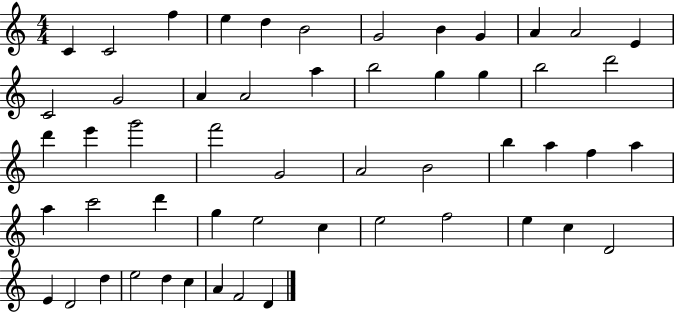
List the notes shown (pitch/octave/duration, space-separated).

C4/q C4/h F5/q E5/q D5/q B4/h G4/h B4/q G4/q A4/q A4/h E4/q C4/h G4/h A4/q A4/h A5/q B5/h G5/q G5/q B5/h D6/h D6/q E6/q G6/h F6/h G4/h A4/h B4/h B5/q A5/q F5/q A5/q A5/q C6/h D6/q G5/q E5/h C5/q E5/h F5/h E5/q C5/q D4/h E4/q D4/h D5/q E5/h D5/q C5/q A4/q F4/h D4/q